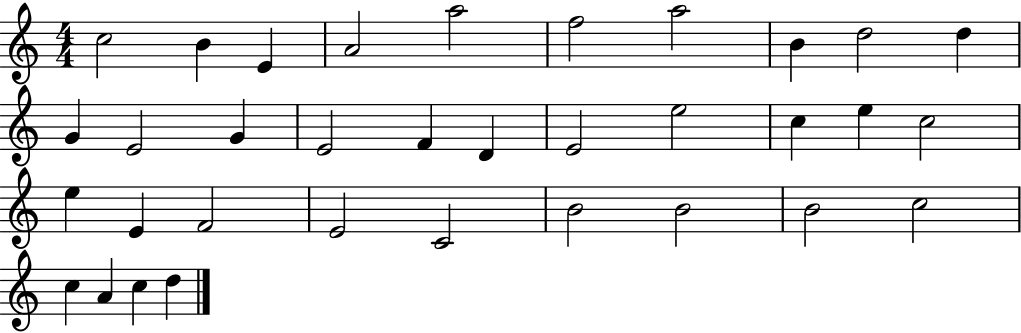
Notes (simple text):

C5/h B4/q E4/q A4/h A5/h F5/h A5/h B4/q D5/h D5/q G4/q E4/h G4/q E4/h F4/q D4/q E4/h E5/h C5/q E5/q C5/h E5/q E4/q F4/h E4/h C4/h B4/h B4/h B4/h C5/h C5/q A4/q C5/q D5/q